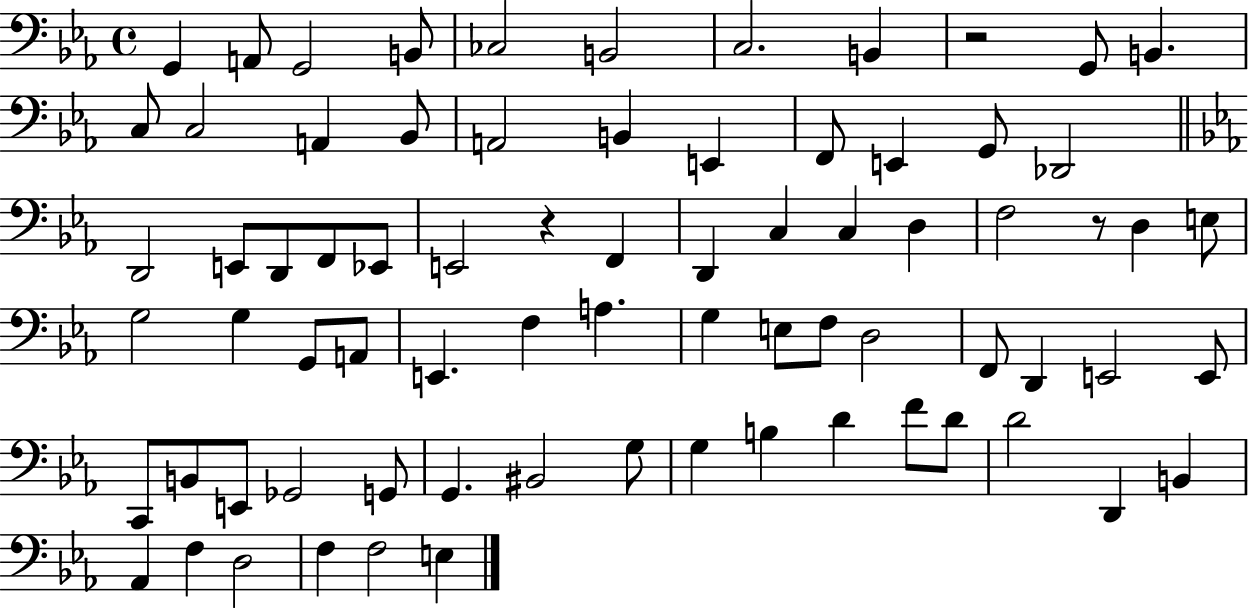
G2/q A2/e G2/h B2/e Cb3/h B2/h C3/h. B2/q R/h G2/e B2/q. C3/e C3/h A2/q Bb2/e A2/h B2/q E2/q F2/e E2/q G2/e Db2/h D2/h E2/e D2/e F2/e Eb2/e E2/h R/q F2/q D2/q C3/q C3/q D3/q F3/h R/e D3/q E3/e G3/h G3/q G2/e A2/e E2/q. F3/q A3/q. G3/q E3/e F3/e D3/h F2/e D2/q E2/h E2/e C2/e B2/e E2/e Gb2/h G2/e G2/q. B#2/h G3/e G3/q B3/q D4/q F4/e D4/e D4/h D2/q B2/q Ab2/q F3/q D3/h F3/q F3/h E3/q